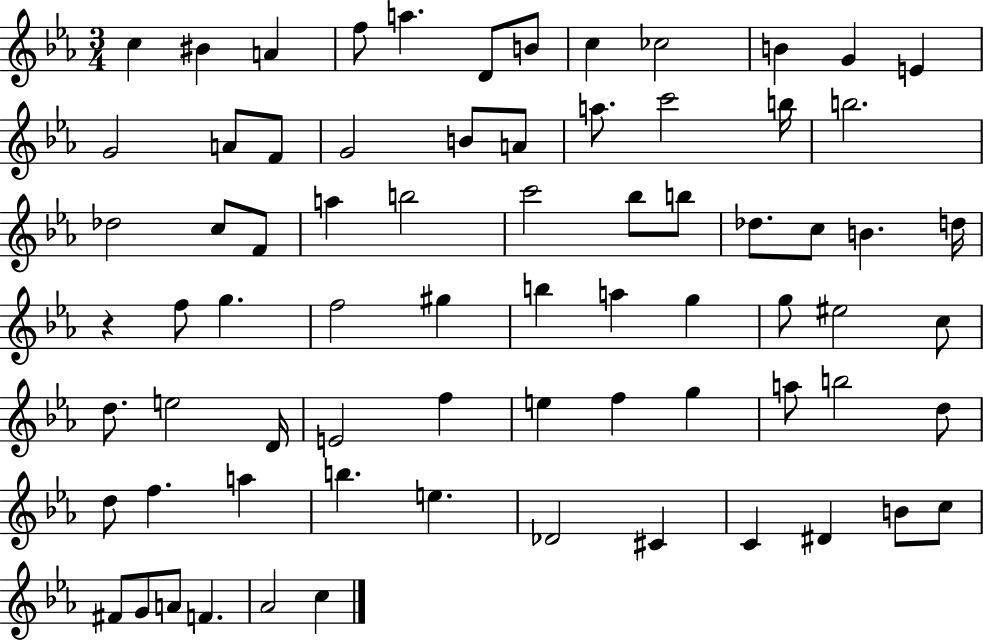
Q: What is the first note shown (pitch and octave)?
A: C5